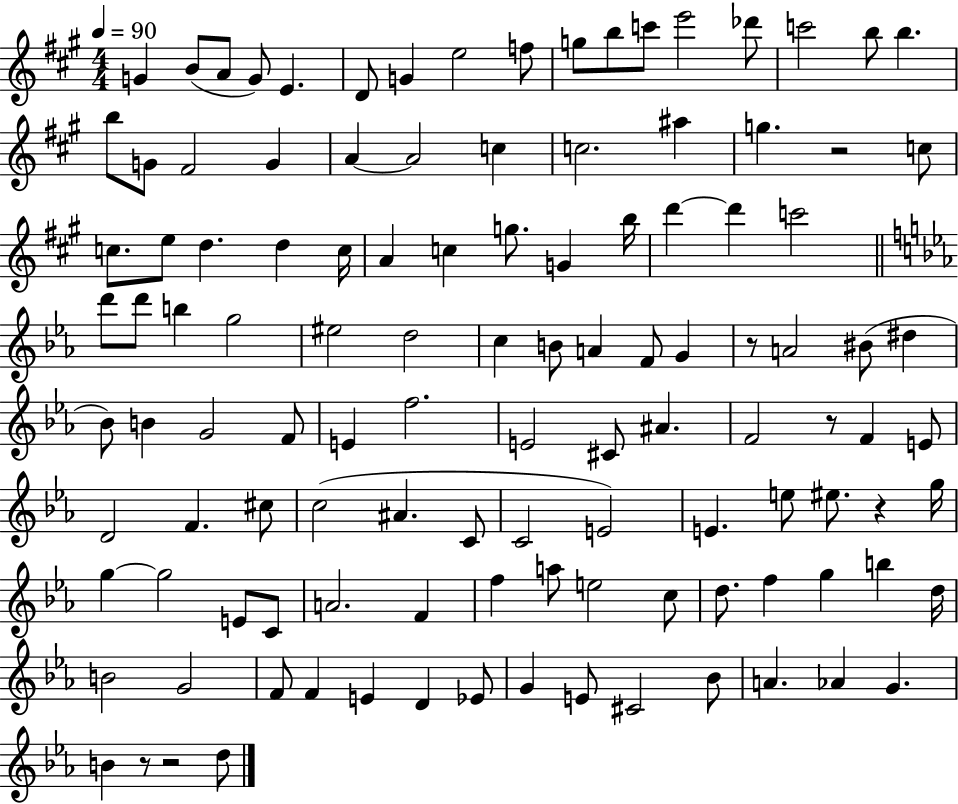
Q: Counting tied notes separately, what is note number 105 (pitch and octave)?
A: Bb4